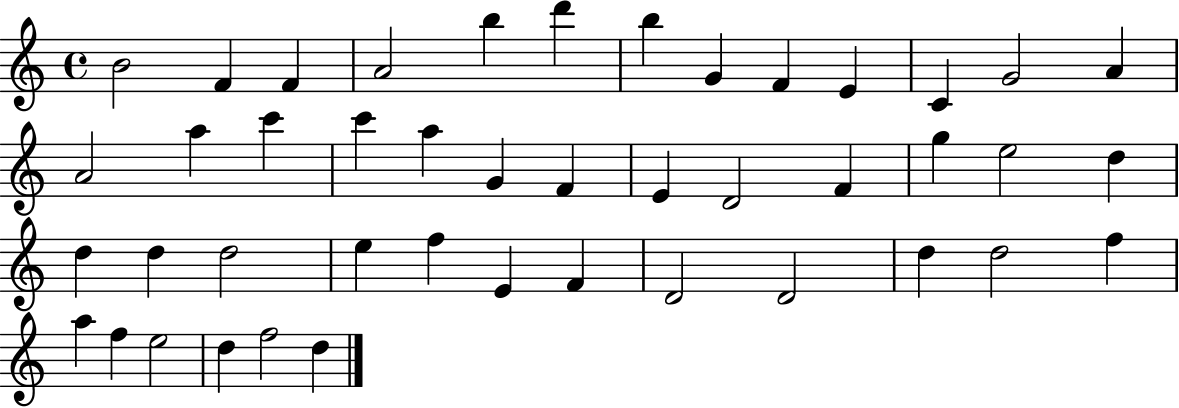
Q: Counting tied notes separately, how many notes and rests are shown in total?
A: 44